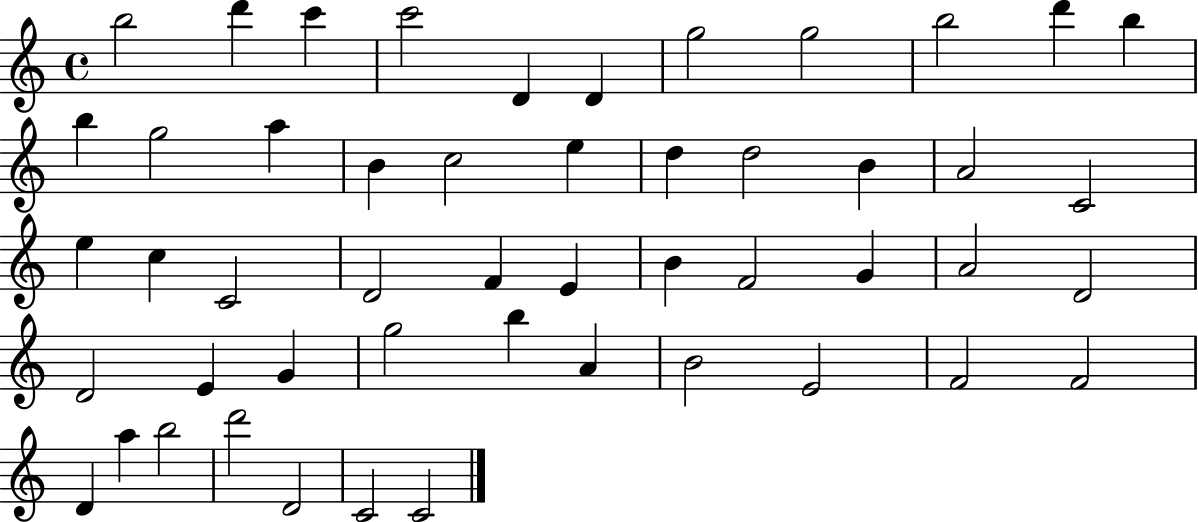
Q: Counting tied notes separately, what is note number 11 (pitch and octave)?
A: B5